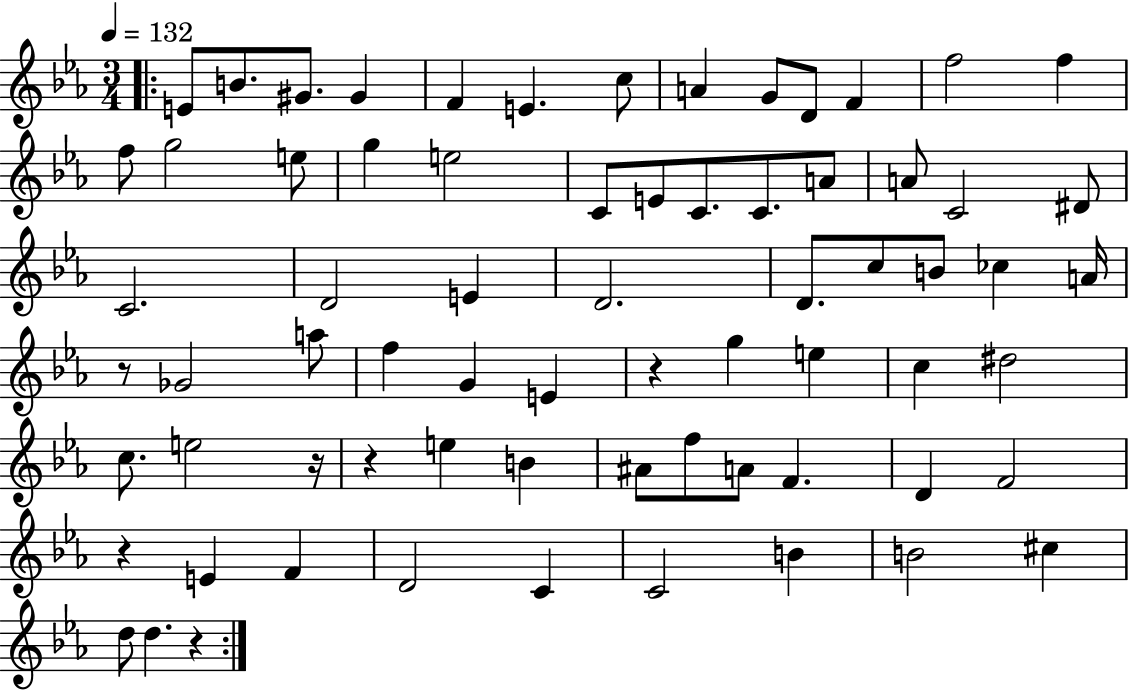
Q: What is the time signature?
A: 3/4